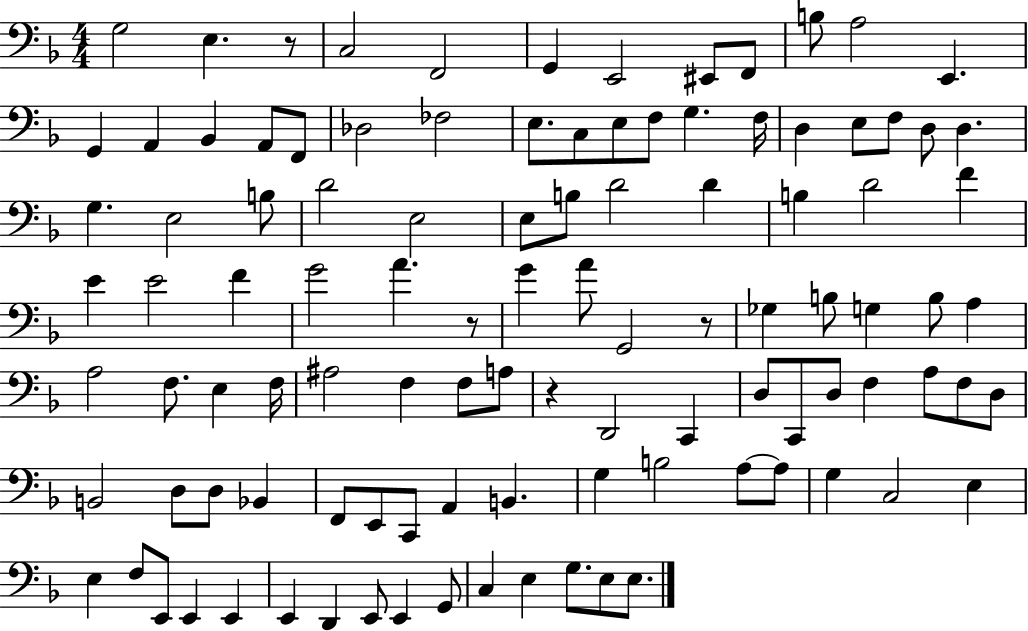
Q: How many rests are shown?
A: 4